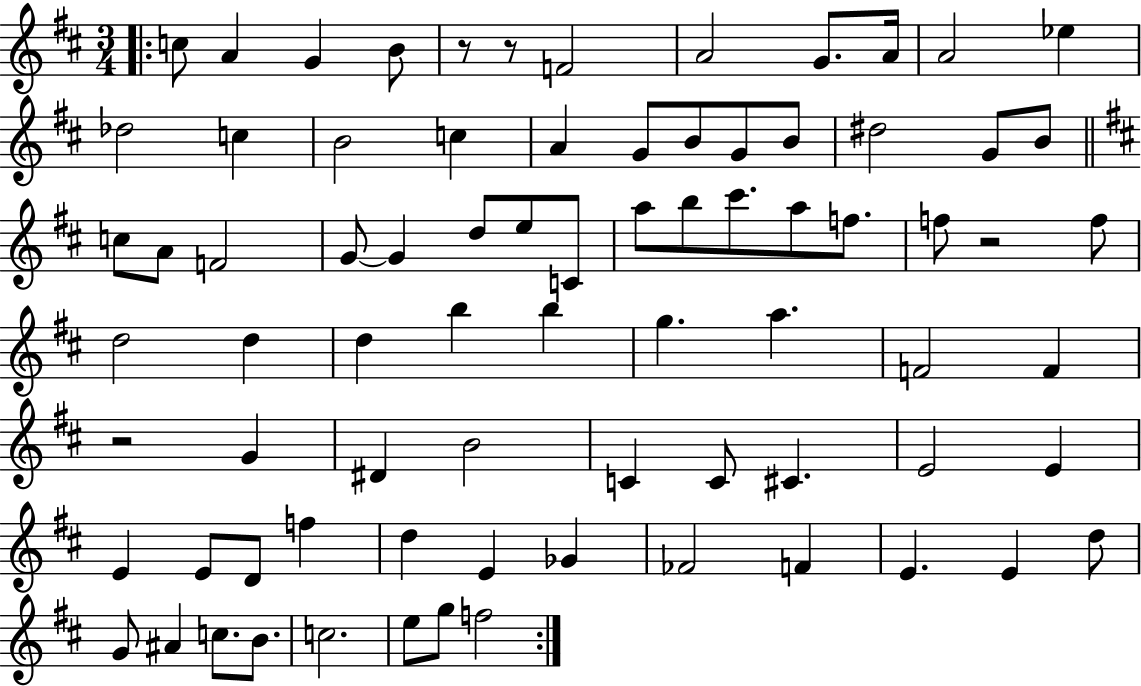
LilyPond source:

{
  \clef treble
  \numericTimeSignature
  \time 3/4
  \key d \major
  \repeat volta 2 { \bar ".|:" c''8 a'4 g'4 b'8 | r8 r8 f'2 | a'2 g'8. a'16 | a'2 ees''4 | \break des''2 c''4 | b'2 c''4 | a'4 g'8 b'8 g'8 b'8 | dis''2 g'8 b'8 | \break \bar "||" \break \key b \minor c''8 a'8 f'2 | g'8~ g'4 d''8 e''8 c'8 | a''8 b''8 cis'''8. a''8 f''8. | f''8 r2 f''8 | \break d''2 d''4 | d''4 b''4 b''4 | g''4. a''4. | f'2 f'4 | \break r2 g'4 | dis'4 b'2 | c'4 c'8 cis'4. | e'2 e'4 | \break e'4 e'8 d'8 f''4 | d''4 e'4 ges'4 | fes'2 f'4 | e'4. e'4 d''8 | \break g'8 ais'4 c''8. b'8. | c''2. | e''8 g''8 f''2 | }
}